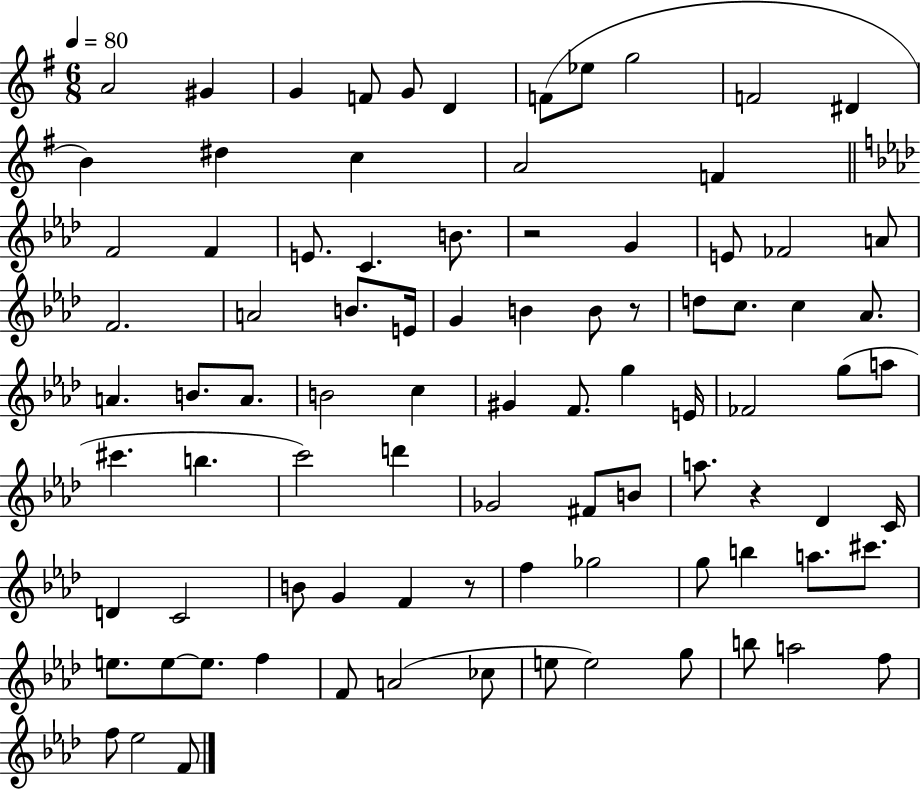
A4/h G#4/q G4/q F4/e G4/e D4/q F4/e Eb5/e G5/h F4/h D#4/q B4/q D#5/q C5/q A4/h F4/q F4/h F4/q E4/e. C4/q. B4/e. R/h G4/q E4/e Fb4/h A4/e F4/h. A4/h B4/e. E4/s G4/q B4/q B4/e R/e D5/e C5/e. C5/q Ab4/e. A4/q. B4/e. A4/e. B4/h C5/q G#4/q F4/e. G5/q E4/s Fb4/h G5/e A5/e C#6/q. B5/q. C6/h D6/q Gb4/h F#4/e B4/e A5/e. R/q Db4/q C4/s D4/q C4/h B4/e G4/q F4/q R/e F5/q Gb5/h G5/e B5/q A5/e. C#6/e. E5/e. E5/e E5/e. F5/q F4/e A4/h Cb5/e E5/e E5/h G5/e B5/e A5/h F5/e F5/e Eb5/h F4/e